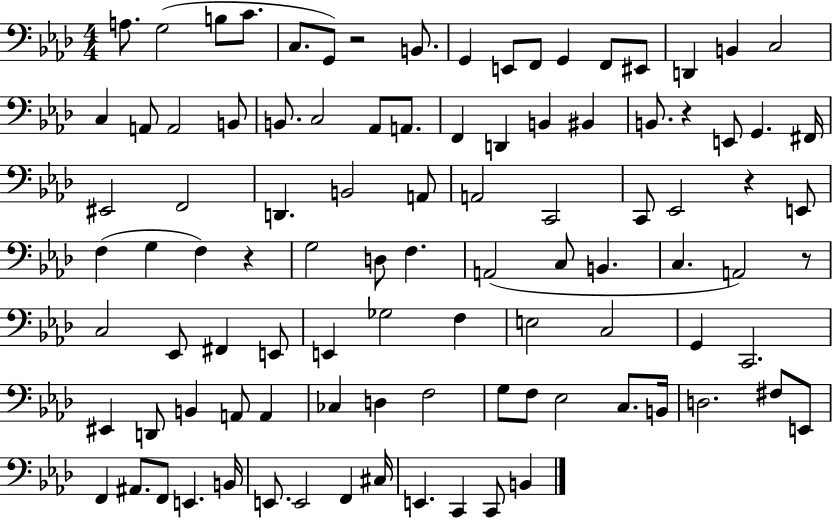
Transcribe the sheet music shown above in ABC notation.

X:1
T:
M:4/4
L:1/8
K:Ab clef=bass
=A,3/2 (G,4 =B, C3/2 | C,3/2 G,,) z4 =B,,3/2 | G,,2 =E,, F,, G,,2 F,, ^E,, | =D,,2 =B,,2 C,4 |
C,2 =A,, =A,,4 =B,, | =B,,3/2 C,4 A,, =A,,3/2 | F,,2 =D,,2 =B,,2 ^B,,2 | =B,,3/2 z2 =E,, G,,3 ^F,,/2 |
^E,,4 F,,4 | =D,,3 =B,,4 =A,, | =A,,4 C,,4 | C,, E,,4 z2 =E,, |
(F,2 G,2 F,2) z2 | G,4 =D, F,3 | (=A,,4 C, =B,,3 | C,3 =A,,4) z |
C,4 E,, ^F,,2 =E,, | =E,,2 _G,4 F,2 | =E,4 C,4 | G,,2 C,,6 |
^E,,2 =D,, =B,,2 =A,, =A,,2 | _C,2 =D,2 F,4 | G, F, E,4 C,3/2 =B,,/2 | =D,6 ^F, =E,, |
F,,2 ^A,,3/2 F,, =E,,3 =B,,/2 | =E,,3/2 =E,,4 F,,2 ^C,/2 | =E,,3 C,,2 C,, =B,,2 |]